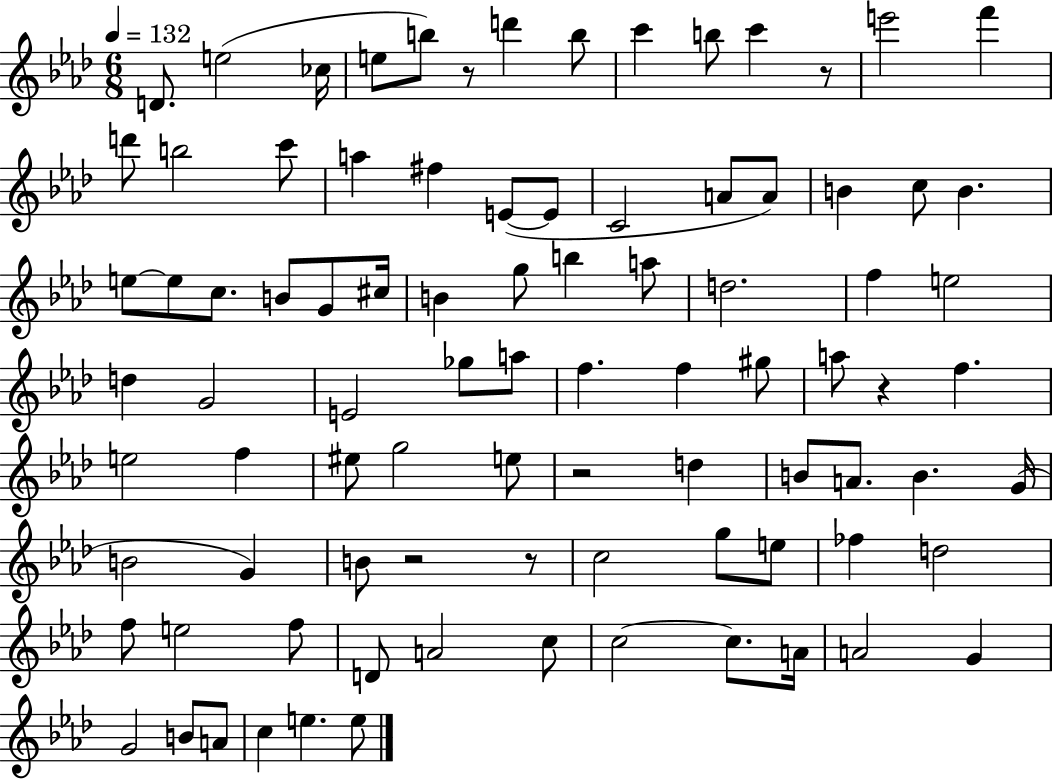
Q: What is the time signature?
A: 6/8